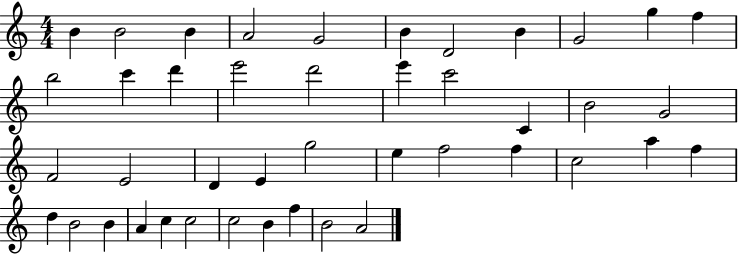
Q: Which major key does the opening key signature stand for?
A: C major